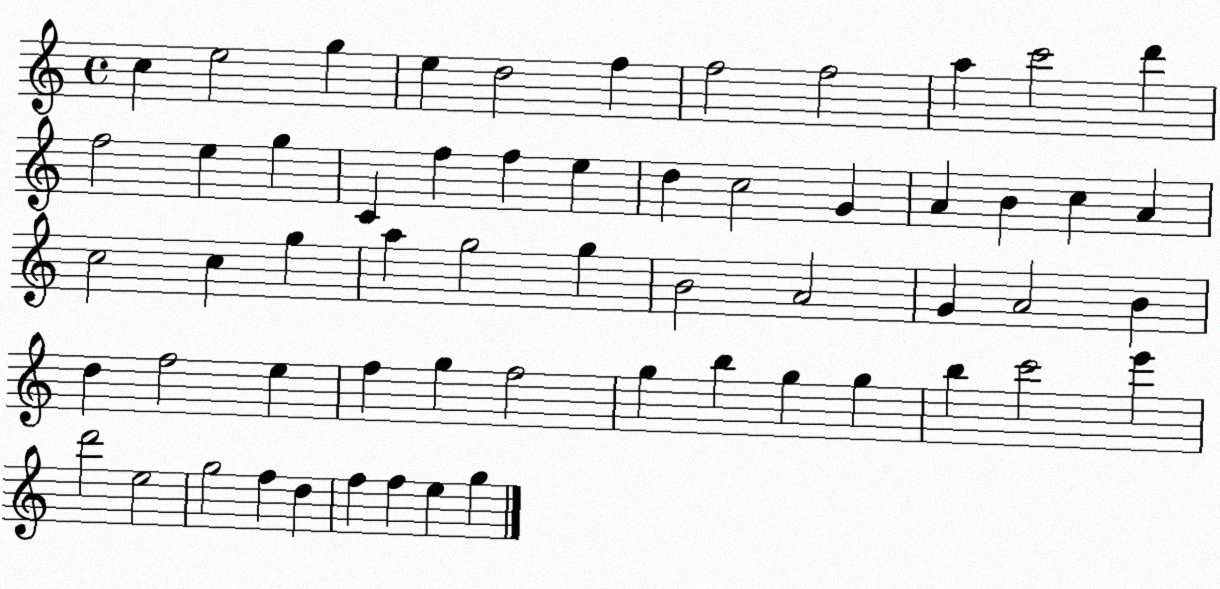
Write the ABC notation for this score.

X:1
T:
M:C
L:1/8
K:C
c2 e4 g2 | e2 d4 f2 | f4 f4 | a2 c'4 d'2 |
f4 e2 g2 | C2 f2 f2 e2 | d2 c4 G2 | A2 B2 c2 A2 |
c4 c2 g2 | a2 g4 g2 | B4 A4 | G2 A4 B2 |
d2 f4 e2 | f2 g2 f4 | g2 b2 g2 g2 | b2 c'4 e'2 |
d'4 e4 | g4 f2 d2 | f2 f2 e2 g2 |]